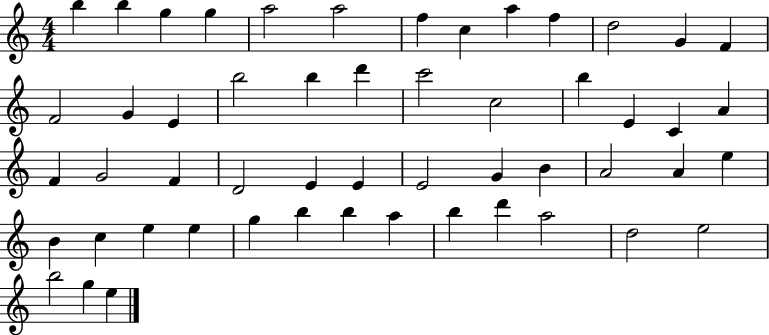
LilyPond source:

{
  \clef treble
  \numericTimeSignature
  \time 4/4
  \key c \major
  b''4 b''4 g''4 g''4 | a''2 a''2 | f''4 c''4 a''4 f''4 | d''2 g'4 f'4 | \break f'2 g'4 e'4 | b''2 b''4 d'''4 | c'''2 c''2 | b''4 e'4 c'4 a'4 | \break f'4 g'2 f'4 | d'2 e'4 e'4 | e'2 g'4 b'4 | a'2 a'4 e''4 | \break b'4 c''4 e''4 e''4 | g''4 b''4 b''4 a''4 | b''4 d'''4 a''2 | d''2 e''2 | \break b''2 g''4 e''4 | \bar "|."
}